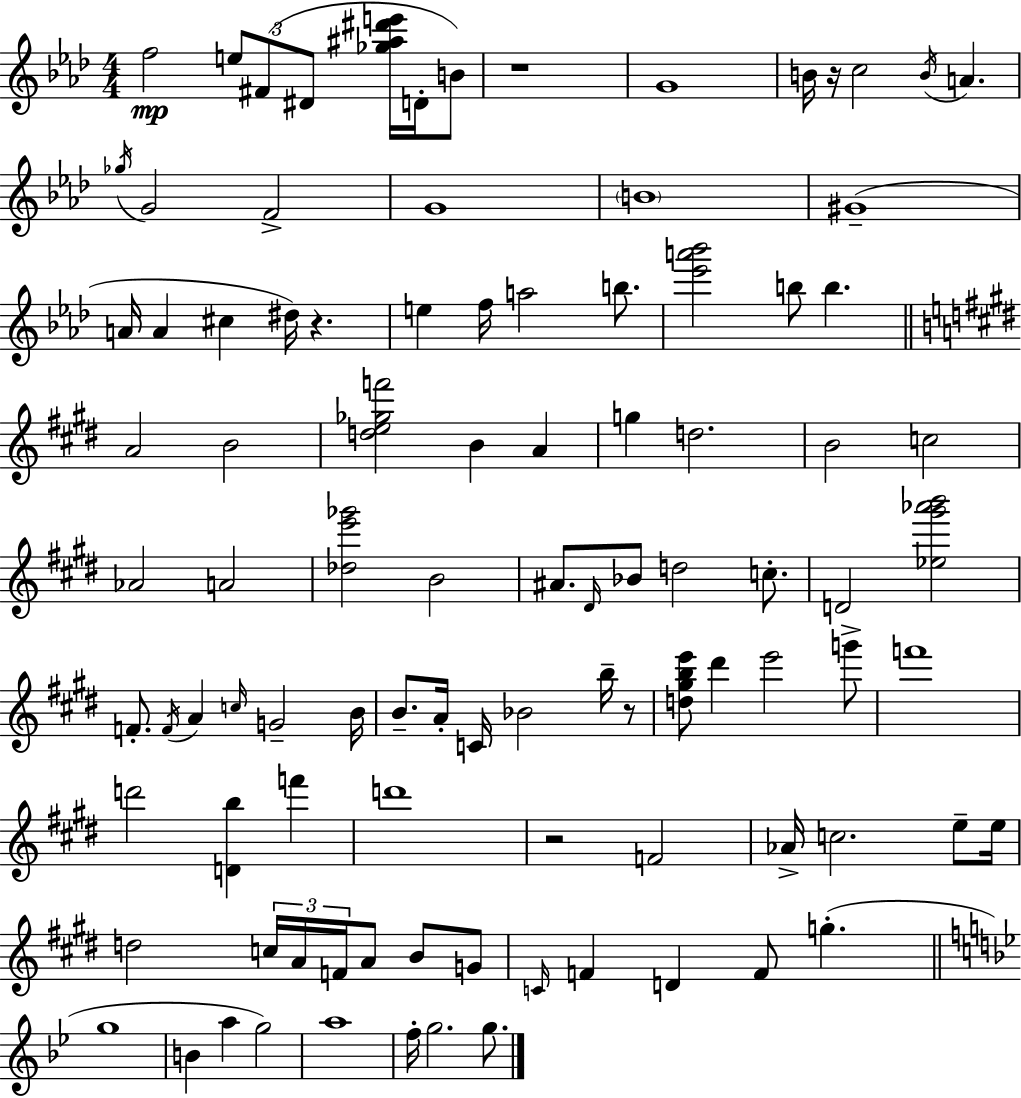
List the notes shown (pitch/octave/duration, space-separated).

F5/h 3(E5/e F#4/e D#4/e) [Gb5,A#5,D#6,E6]/s D4/s B4/e R/w G4/w B4/s R/s C5/h {B4/s} A4/q. {Gb5/s} G4/h F4/h G4/w B4/w G#4/w A4/s A4/q C#5/q D#5/s R/q. E5/q F5/s A5/h B5/e. [Eb6,A6,Bb6]/h B5/e B5/q. A4/h B4/h [D5,E5,Gb5,F6]/h B4/q A4/q G5/q D5/h. B4/h C5/h Ab4/h A4/h [Db5,E6,Gb6]/h B4/h A#4/e. {D#4/s} Bb4/e D5/h C5/e. D4/h [Eb5,G#6,Ab6,B6]/h F4/e. {F4/s} A4/q {C5/s} G4/h B4/s B4/e. A4/s C4/s Bb4/h B5/s R/e [D5,G#5,B5,E6]/e D#6/q E6/h G6/e F6/w D6/h [D4,B5]/q F6/q D6/w R/h F4/h Ab4/s C5/h. E5/e E5/s D5/h 3(C5/s A4/s F4/s) A4/e B4/e G4/e {C4/s} F4/q D4/q F4/e G5/q. G5/w B4/q A5/q G5/h A5/w F5/s G5/h. G5/e.